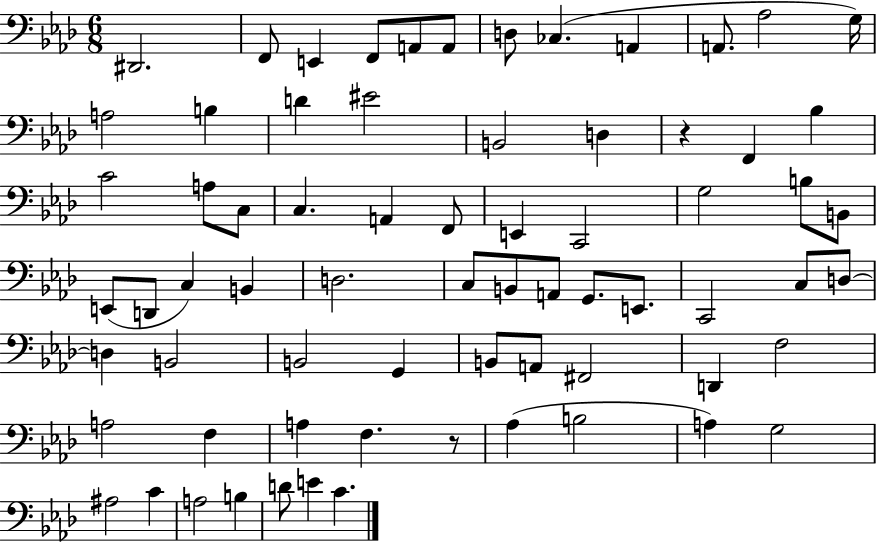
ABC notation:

X:1
T:
M:6/8
L:1/8
K:Ab clef=bass
^D,,6 | F,, =E,,2 F,, =A,, =A,, | =D, (_C,3 =A,,2 | =A,,3/2 _A,4 G,/2) |
=A,4 =B,2 | =D2 ^E4 | =B,,4 =D,2 | z2 F,,2 B,2 |
C4 =A, C, | C,3 =A,,2 F,, | =E,,2 C,,4 | G,4 =B, =B,, |
(=E,, =D,, C,2) =B,,2 | =D,6 | C, =B,, =A,, G,,3/2 =E,,3/2 | C,,4 C, =D,- |
=D,2 =B,,4 | =B,,4 G,,2 | =B,, =A,, ^F,,4 | =D,,2 F,4 |
=A,4 F,2 | =A,2 F,3 z | (A,2 =B,4 | =A,2) G,4 |
^A,4 C2 | =A,4 =B,2 | =D =E2 C3 |]